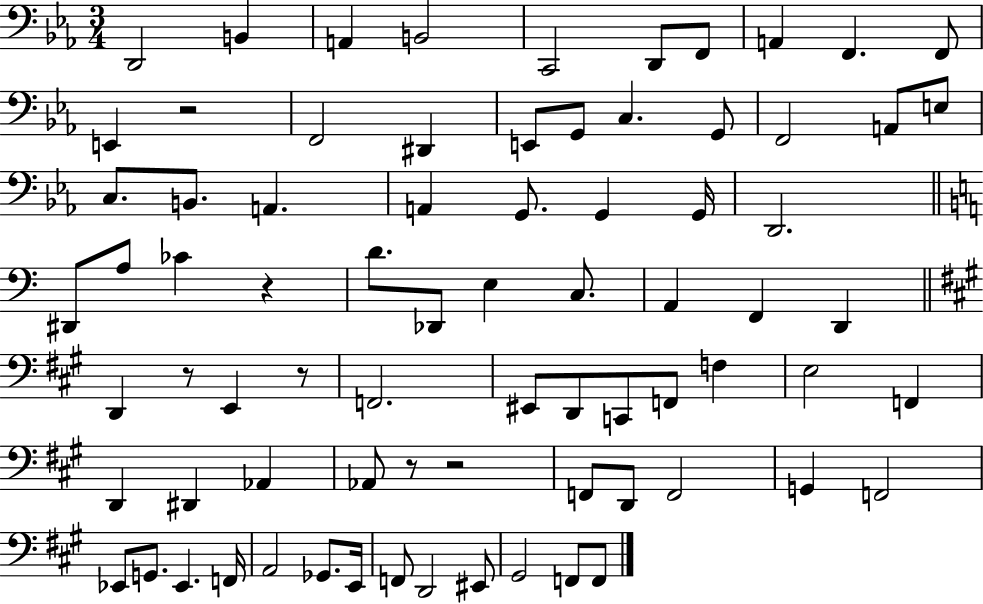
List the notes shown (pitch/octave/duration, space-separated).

D2/h B2/q A2/q B2/h C2/h D2/e F2/e A2/q F2/q. F2/e E2/q R/h F2/h D#2/q E2/e G2/e C3/q. G2/e F2/h A2/e E3/e C3/e. B2/e. A2/q. A2/q G2/e. G2/q G2/s D2/h. D#2/e A3/e Cb4/q R/q D4/e. Db2/e E3/q C3/e. A2/q F2/q D2/q D2/q R/e E2/q R/e F2/h. E#2/e D2/e C2/e F2/e F3/q E3/h F2/q D2/q D#2/q Ab2/q Ab2/e R/e R/h F2/e D2/e F2/h G2/q F2/h Eb2/e G2/e. Eb2/q. F2/s A2/h Gb2/e. E2/s F2/e D2/h E#2/e G#2/h F2/e F2/e